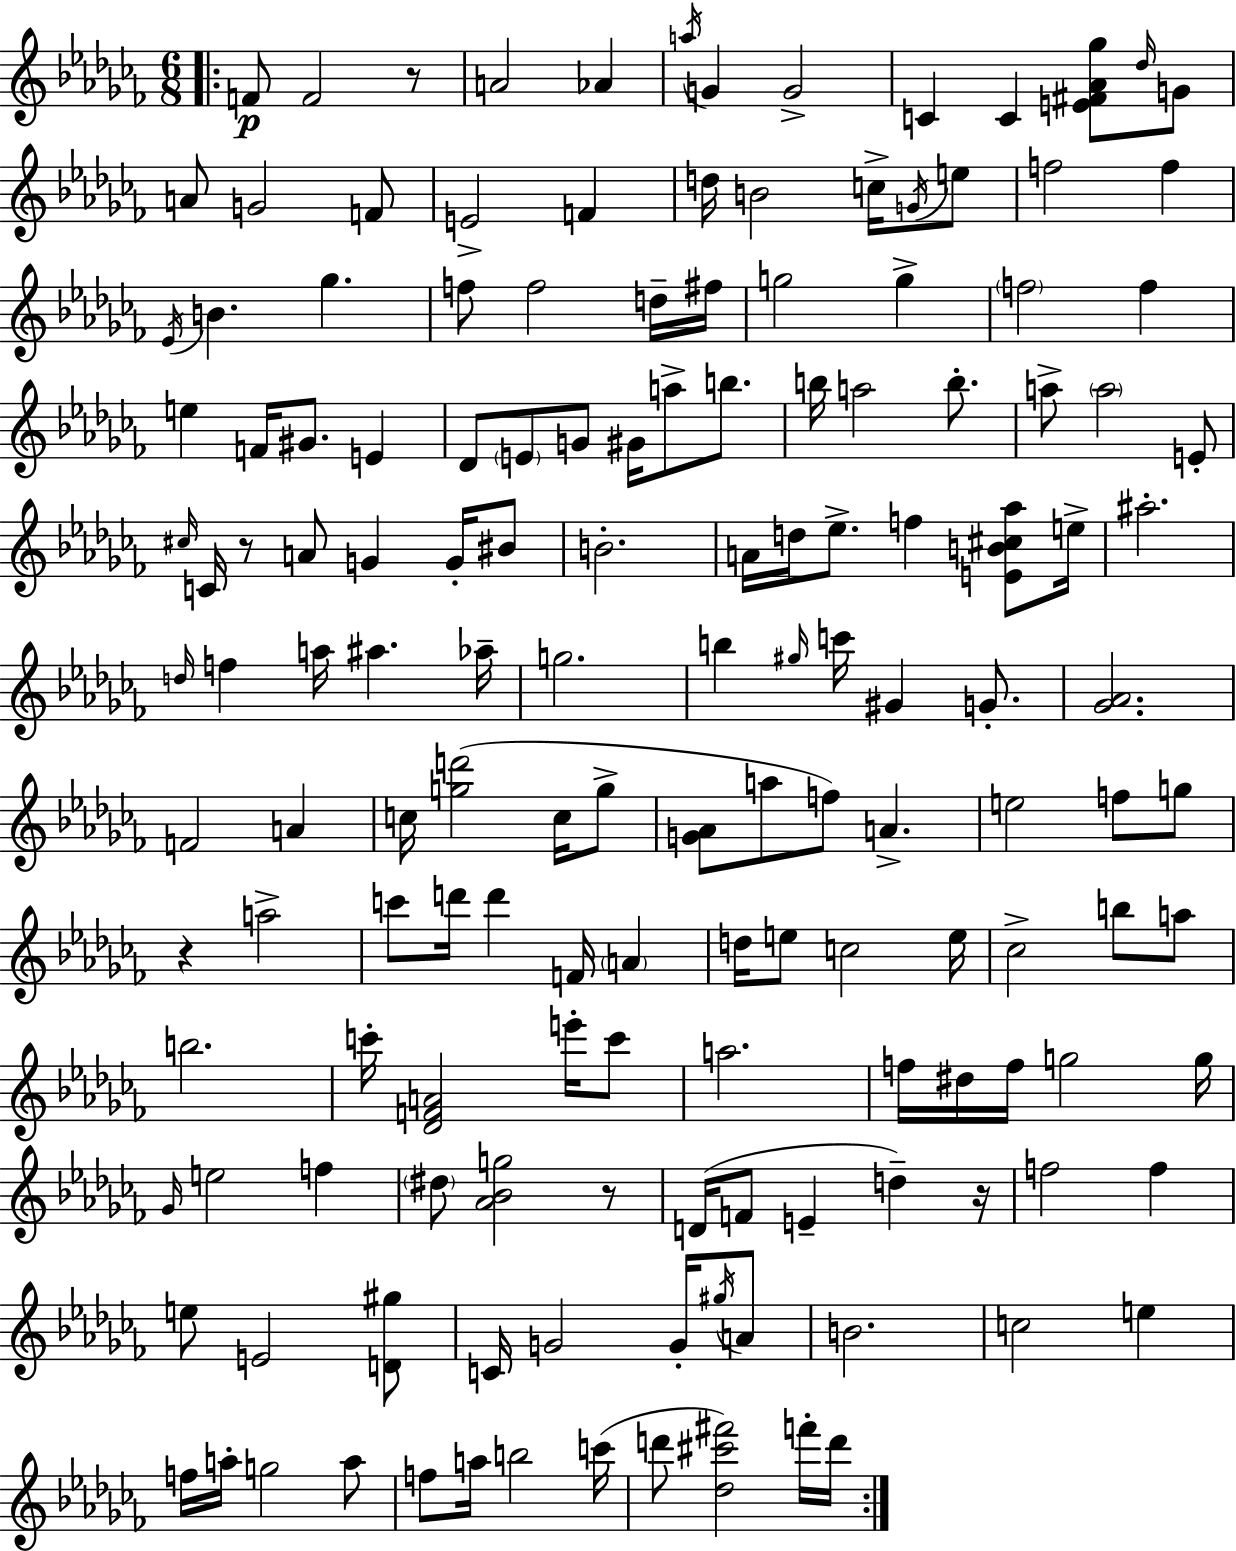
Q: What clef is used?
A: treble